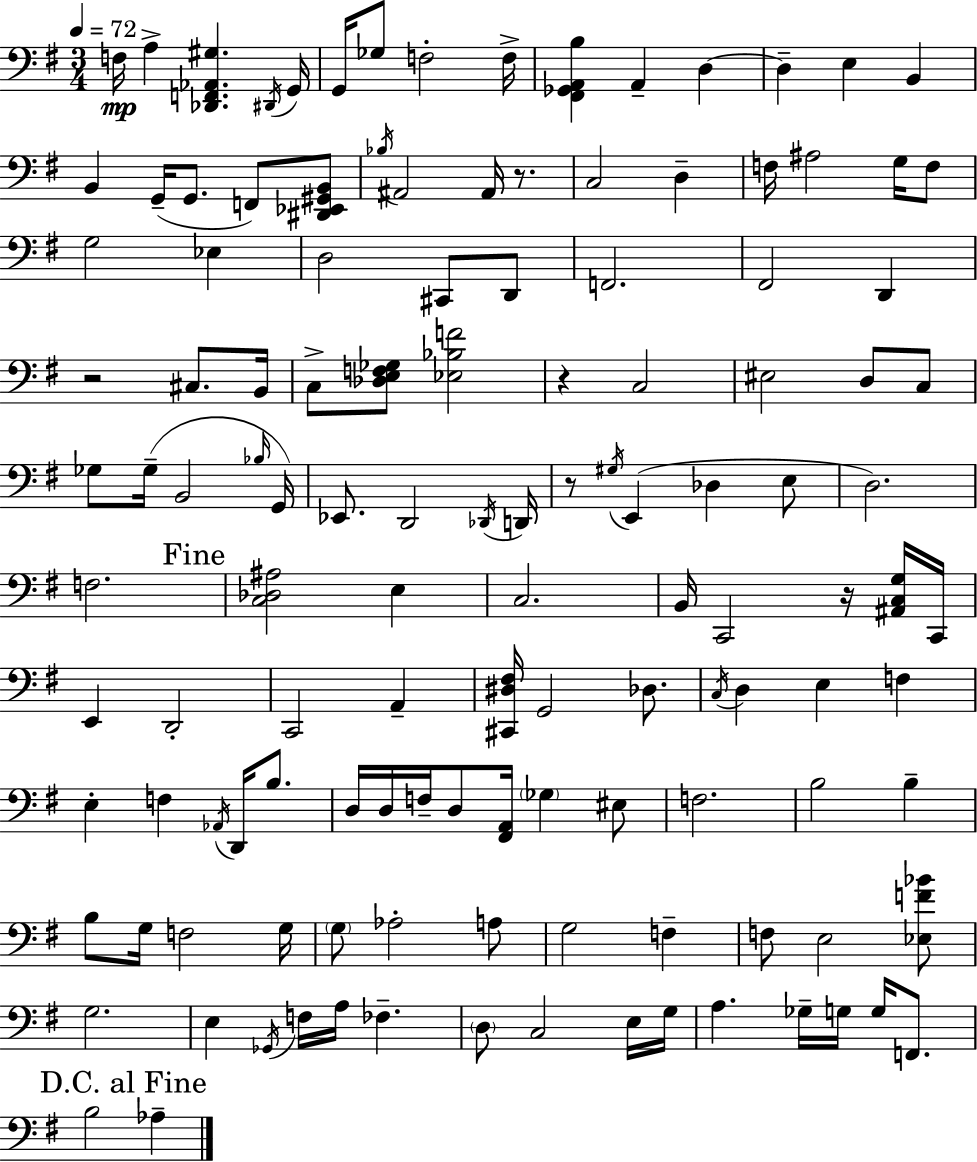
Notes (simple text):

F3/s A3/q [Db2,F2,Ab2,G#3]/q. {D#2/s} G2/s G2/s Gb3/e F3/h F3/s [F#2,Gb2,A2,B3]/q A2/q D3/q D3/q E3/q B2/q B2/q G2/s G2/e. F2/e [D#2,Eb2,G#2,B2]/e {Bb3/s} A#2/h A#2/s R/e. C3/h D3/q F3/s A#3/h G3/s F3/e G3/h Eb3/q D3/h C#2/e D2/e F2/h. F#2/h D2/q R/h C#3/e. B2/s C3/e [Db3,E3,F3,Gb3]/e [Eb3,Bb3,F4]/h R/q C3/h E#3/h D3/e C3/e Gb3/e Gb3/s B2/h {Bb3/s} G2/s Eb2/e. D2/h {Db2/s} D2/s R/e {G#3/s} E2/q Db3/q E3/e D3/h. F3/h. [C3,Db3,A#3]/h E3/q C3/h. B2/s C2/h R/s [A#2,C3,G3]/s C2/s E2/q D2/h C2/h A2/q [C#2,D#3,F#3]/s G2/h Db3/e. {C3/s} D3/q E3/q F3/q E3/q F3/q {Ab2/s} D2/s B3/e. D3/s D3/s F3/s D3/e [F#2,A2]/s Gb3/q E#3/e F3/h. B3/h B3/q B3/e G3/s F3/h G3/s G3/e Ab3/h A3/e G3/h F3/q F3/e E3/h [Eb3,F4,Bb4]/e G3/h. E3/q {Gb2/s} F3/s A3/s Fb3/q. D3/e C3/h E3/s G3/s A3/q. Gb3/s G3/s G3/s F2/e. B3/h Ab3/q